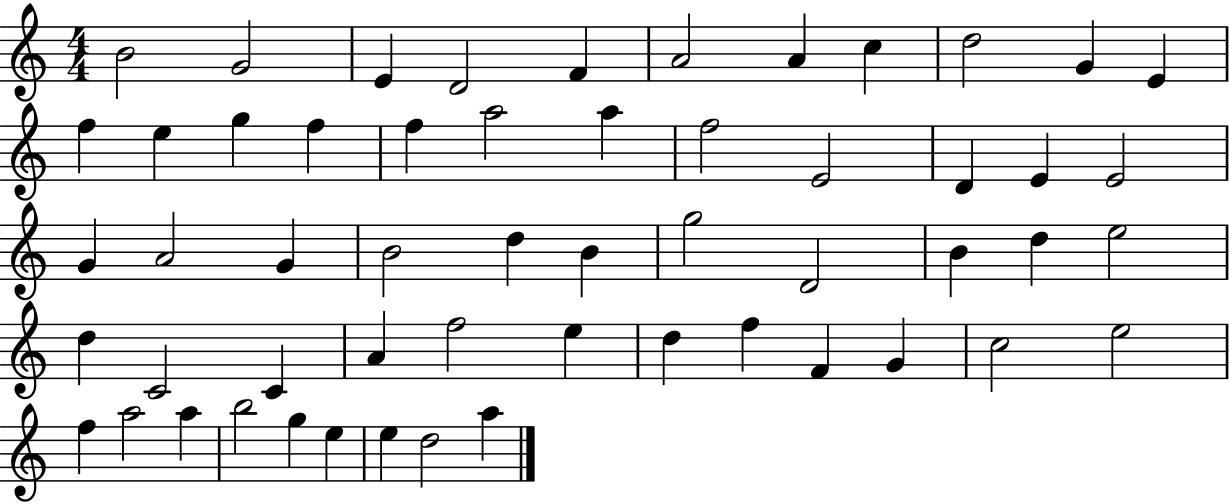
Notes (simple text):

B4/h G4/h E4/q D4/h F4/q A4/h A4/q C5/q D5/h G4/q E4/q F5/q E5/q G5/q F5/q F5/q A5/h A5/q F5/h E4/h D4/q E4/q E4/h G4/q A4/h G4/q B4/h D5/q B4/q G5/h D4/h B4/q D5/q E5/h D5/q C4/h C4/q A4/q F5/h E5/q D5/q F5/q F4/q G4/q C5/h E5/h F5/q A5/h A5/q B5/h G5/q E5/q E5/q D5/h A5/q